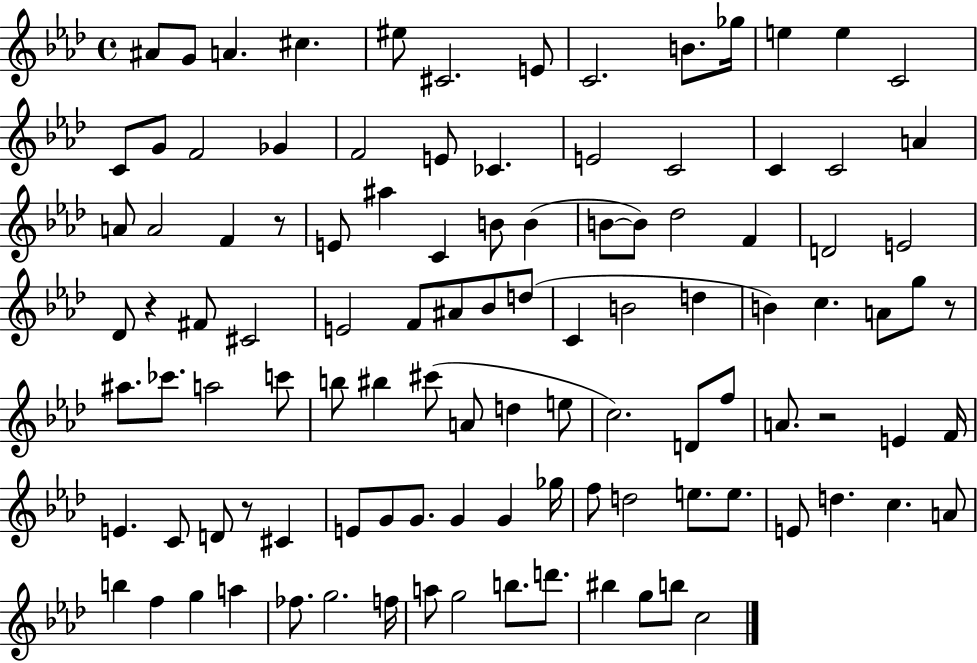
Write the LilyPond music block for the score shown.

{
  \clef treble
  \time 4/4
  \defaultTimeSignature
  \key aes \major
  ais'8 g'8 a'4. cis''4. | eis''8 cis'2. e'8 | c'2. b'8. ges''16 | e''4 e''4 c'2 | \break c'8 g'8 f'2 ges'4 | f'2 e'8 ces'4. | e'2 c'2 | c'4 c'2 a'4 | \break a'8 a'2 f'4 r8 | e'8 ais''4 c'4 b'8 b'4( | b'8~ b'8) des''2 f'4 | d'2 e'2 | \break des'8 r4 fis'8 cis'2 | e'2 f'8 ais'8 bes'8 d''8( | c'4 b'2 d''4 | b'4) c''4. a'8 g''8 r8 | \break ais''8. ces'''8. a''2 c'''8 | b''8 bis''4 cis'''8( a'8 d''4 e''8 | c''2.) d'8 f''8 | a'8. r2 e'4 f'16 | \break e'4. c'8 d'8 r8 cis'4 | e'8 g'8 g'8. g'4 g'4 ges''16 | f''8 d''2 e''8. e''8. | e'8 d''4. c''4. a'8 | \break b''4 f''4 g''4 a''4 | fes''8. g''2. f''16 | a''8 g''2 b''8. d'''8. | bis''4 g''8 b''8 c''2 | \break \bar "|."
}